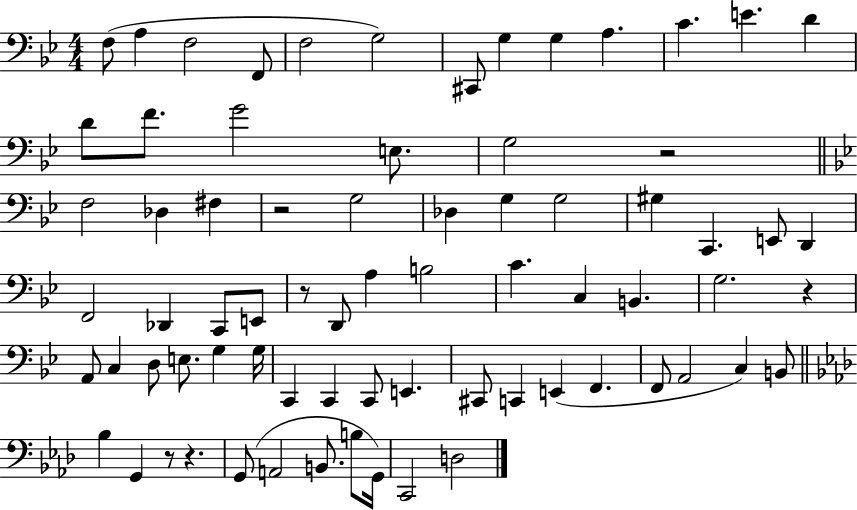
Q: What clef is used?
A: bass